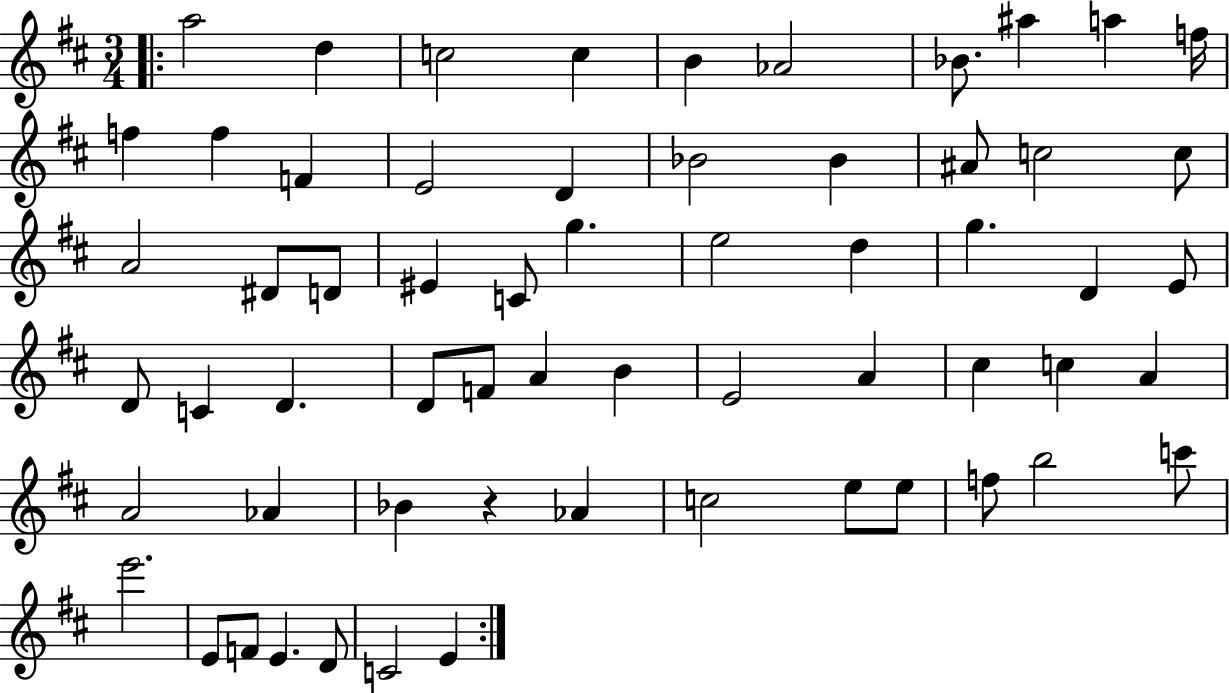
X:1
T:
M:3/4
L:1/8
K:D
|: a4 d2 | =c4 =c2 | B2 _A4 | _B3/2 ^a2 =a2 =f/2 |
=f2 =f2 =F2 | E4 D2 | _B4 _B2 | ^A =c4 =c |
A4 ^D =D | ^E2 =C g3 | e4 d2 | g3 D2 E |
D =C2 D3 | D =F A2 B2 | E4 A2 | c2 =c2 A2 |
A4 _A2 | _B2 z2 _A2 | =c4 e e | =f b4 =c' |
e'6 | E =F E3 D | =C4 E2 :|